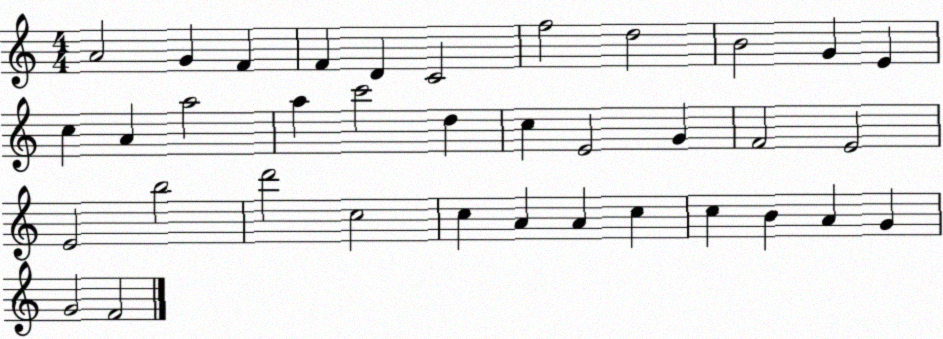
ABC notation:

X:1
T:
M:4/4
L:1/8
K:C
A4 G2 F2 | F2 D2 C4 | f4 d4 | B4 G2 E2 |
c2 A2 a4 | a2 c'4 d2 | c2 E4 G2 | F4 E4 |
E4 b4 | d'4 c4 | c2 A2 A2 c2 | c2 B2 A2 G2 |
G4 F4 |]